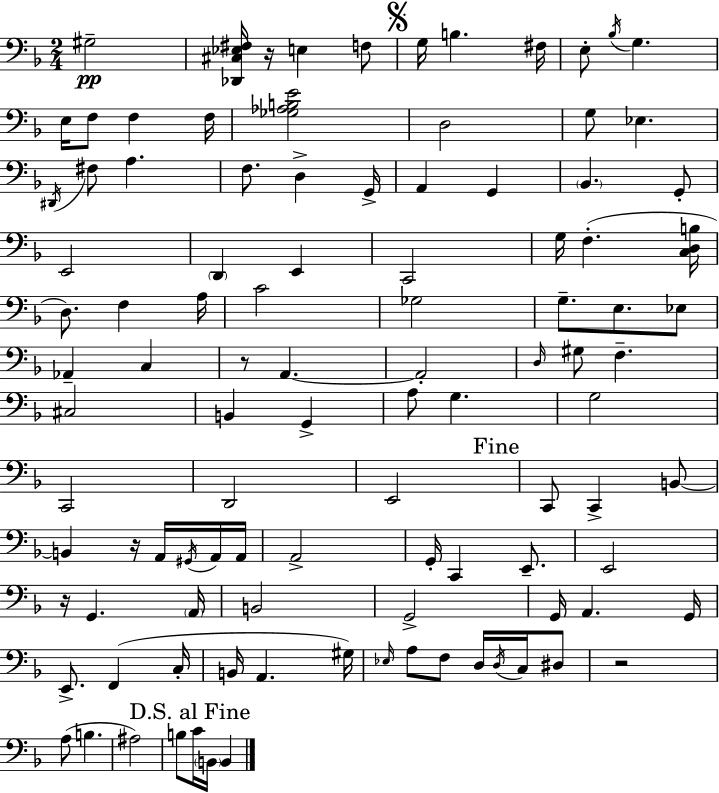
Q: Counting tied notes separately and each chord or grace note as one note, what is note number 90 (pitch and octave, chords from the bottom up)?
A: D3